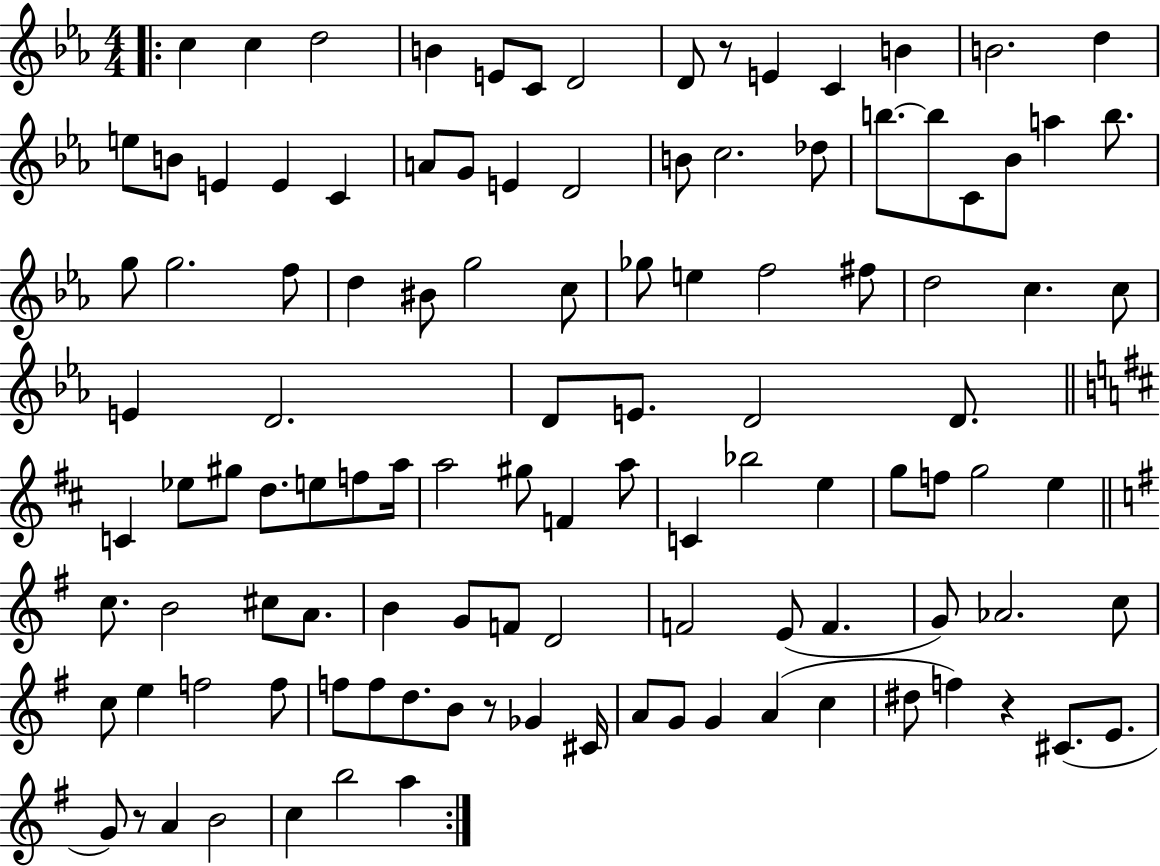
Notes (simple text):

C5/q C5/q D5/h B4/q E4/e C4/e D4/h D4/e R/e E4/q C4/q B4/q B4/h. D5/q E5/e B4/e E4/q E4/q C4/q A4/e G4/e E4/q D4/h B4/e C5/h. Db5/e B5/e. B5/e C4/e Bb4/e A5/q B5/e. G5/e G5/h. F5/e D5/q B#4/e G5/h C5/e Gb5/e E5/q F5/h F#5/e D5/h C5/q. C5/e E4/q D4/h. D4/e E4/e. D4/h D4/e. C4/q Eb5/e G#5/e D5/e. E5/e F5/e A5/s A5/h G#5/e F4/q A5/e C4/q Bb5/h E5/q G5/e F5/e G5/h E5/q C5/e. B4/h C#5/e A4/e. B4/q G4/e F4/e D4/h F4/h E4/e F4/q. G4/e Ab4/h. C5/e C5/e E5/q F5/h F5/e F5/e F5/e D5/e. B4/e R/e Gb4/q C#4/s A4/e G4/e G4/q A4/q C5/q D#5/e F5/q R/q C#4/e. E4/e. G4/e R/e A4/q B4/h C5/q B5/h A5/q